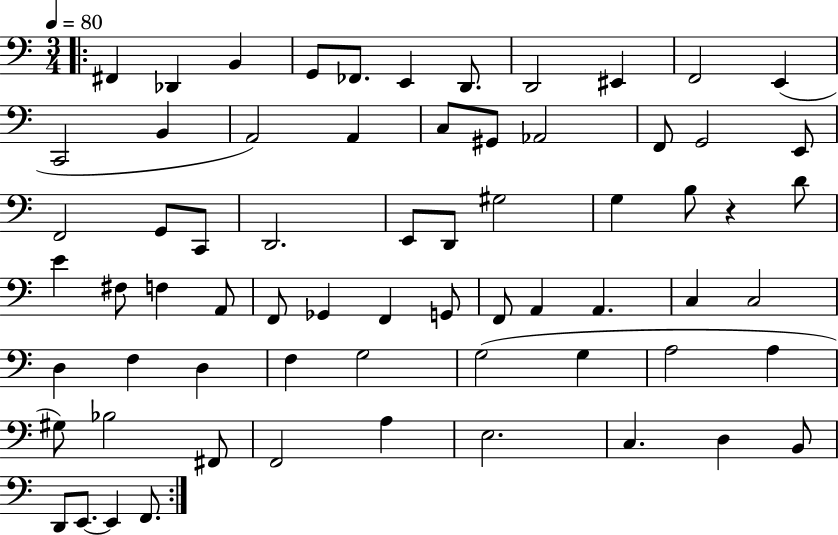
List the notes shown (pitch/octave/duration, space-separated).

F#2/q Db2/q B2/q G2/e Fb2/e. E2/q D2/e. D2/h E#2/q F2/h E2/q C2/h B2/q A2/h A2/q C3/e G#2/e Ab2/h F2/e G2/h E2/e F2/h G2/e C2/e D2/h. E2/e D2/e G#3/h G3/q B3/e R/q D4/e E4/q F#3/e F3/q A2/e F2/e Gb2/q F2/q G2/e F2/e A2/q A2/q. C3/q C3/h D3/q F3/q D3/q F3/q G3/h G3/h G3/q A3/h A3/q G#3/e Bb3/h F#2/e F2/h A3/q E3/h. C3/q. D3/q B2/e D2/e E2/e. E2/q F2/e.